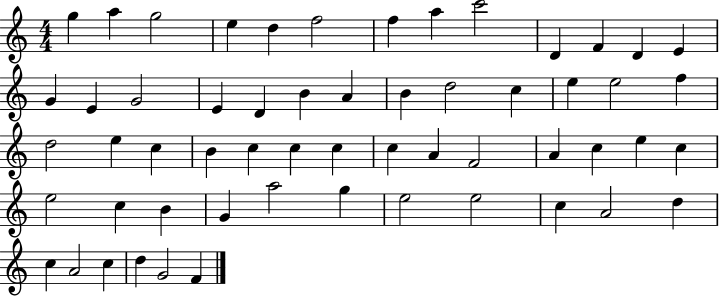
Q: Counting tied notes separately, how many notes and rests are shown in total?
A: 57